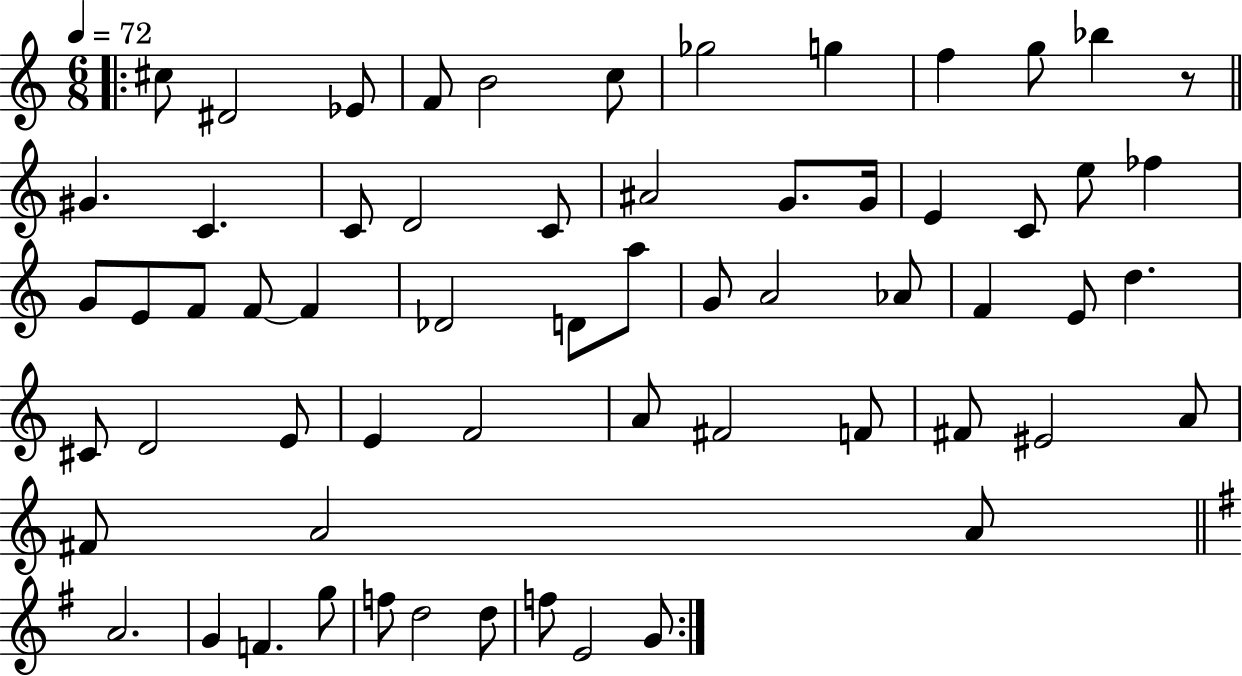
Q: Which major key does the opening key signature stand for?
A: C major